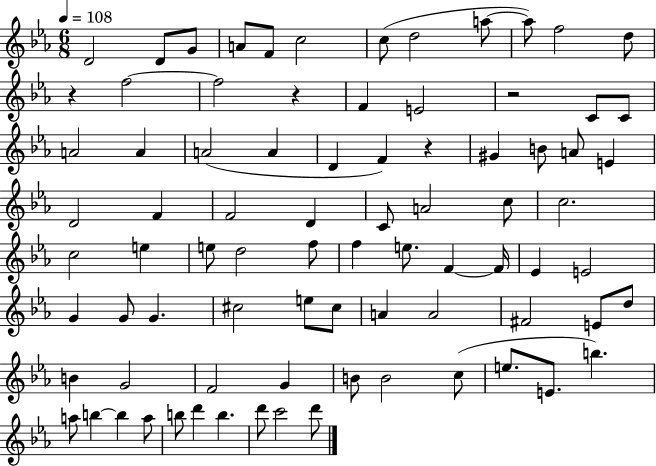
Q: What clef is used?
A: treble